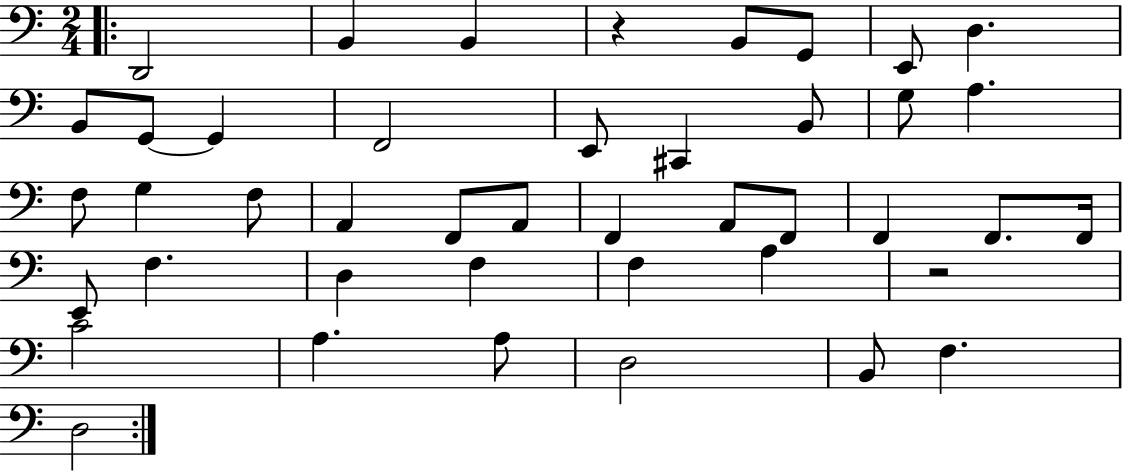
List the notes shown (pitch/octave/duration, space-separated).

D2/h B2/q B2/q R/q B2/e G2/e E2/e D3/q. B2/e G2/e G2/q F2/h E2/e C#2/q B2/e G3/e A3/q. F3/e G3/q F3/e A2/q F2/e A2/e F2/q A2/e F2/e F2/q F2/e. F2/s E2/e F3/q. D3/q F3/q F3/q A3/q R/h C4/h A3/q. A3/e D3/h B2/e F3/q. D3/h